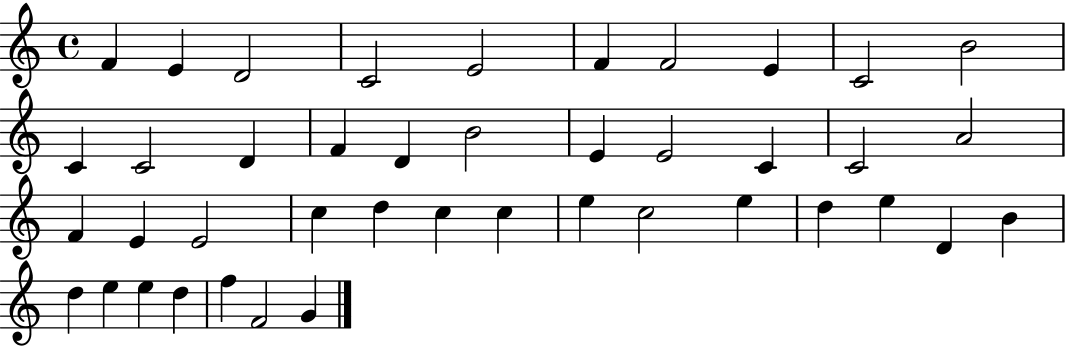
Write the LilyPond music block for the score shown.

{
  \clef treble
  \time 4/4
  \defaultTimeSignature
  \key c \major
  f'4 e'4 d'2 | c'2 e'2 | f'4 f'2 e'4 | c'2 b'2 | \break c'4 c'2 d'4 | f'4 d'4 b'2 | e'4 e'2 c'4 | c'2 a'2 | \break f'4 e'4 e'2 | c''4 d''4 c''4 c''4 | e''4 c''2 e''4 | d''4 e''4 d'4 b'4 | \break d''4 e''4 e''4 d''4 | f''4 f'2 g'4 | \bar "|."
}